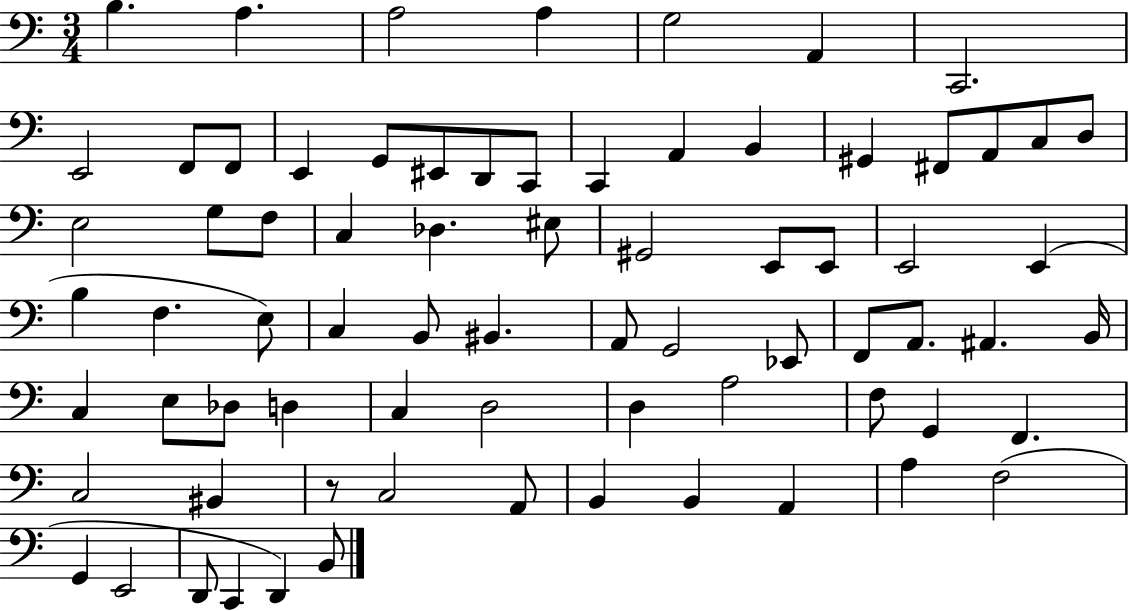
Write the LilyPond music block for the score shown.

{
  \clef bass
  \numericTimeSignature
  \time 3/4
  \key c \major
  b4. a4. | a2 a4 | g2 a,4 | c,2. | \break e,2 f,8 f,8 | e,4 g,8 eis,8 d,8 c,8 | c,4 a,4 b,4 | gis,4 fis,8 a,8 c8 d8 | \break e2 g8 f8 | c4 des4. eis8 | gis,2 e,8 e,8 | e,2 e,4( | \break b4 f4. e8) | c4 b,8 bis,4. | a,8 g,2 ees,8 | f,8 a,8. ais,4. b,16 | \break c4 e8 des8 d4 | c4 d2 | d4 a2 | f8 g,4 f,4. | \break c2 bis,4 | r8 c2 a,8 | b,4 b,4 a,4 | a4 f2( | \break g,4 e,2 | d,8 c,4 d,4) b,8 | \bar "|."
}